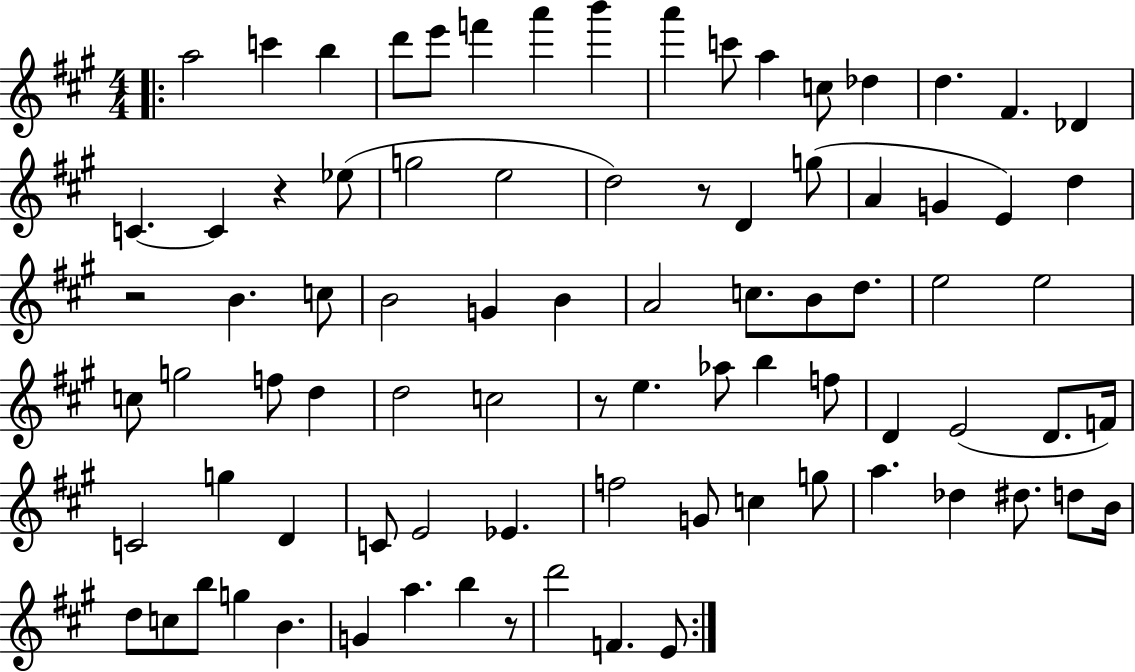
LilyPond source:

{
  \clef treble
  \numericTimeSignature
  \time 4/4
  \key a \major
  \repeat volta 2 { \bar ".|:" a''2 c'''4 b''4 | d'''8 e'''8 f'''4 a'''4 b'''4 | a'''4 c'''8 a''4 c''8 des''4 | d''4. fis'4. des'4 | \break c'4.~ c'4 r4 ees''8( | g''2 e''2 | d''2) r8 d'4 g''8( | a'4 g'4 e'4) d''4 | \break r2 b'4. c''8 | b'2 g'4 b'4 | a'2 c''8. b'8 d''8. | e''2 e''2 | \break c''8 g''2 f''8 d''4 | d''2 c''2 | r8 e''4. aes''8 b''4 f''8 | d'4 e'2( d'8. f'16) | \break c'2 g''4 d'4 | c'8 e'2 ees'4. | f''2 g'8 c''4 g''8 | a''4. des''4 dis''8. d''8 b'16 | \break d''8 c''8 b''8 g''4 b'4. | g'4 a''4. b''4 r8 | d'''2 f'4. e'8 | }
}